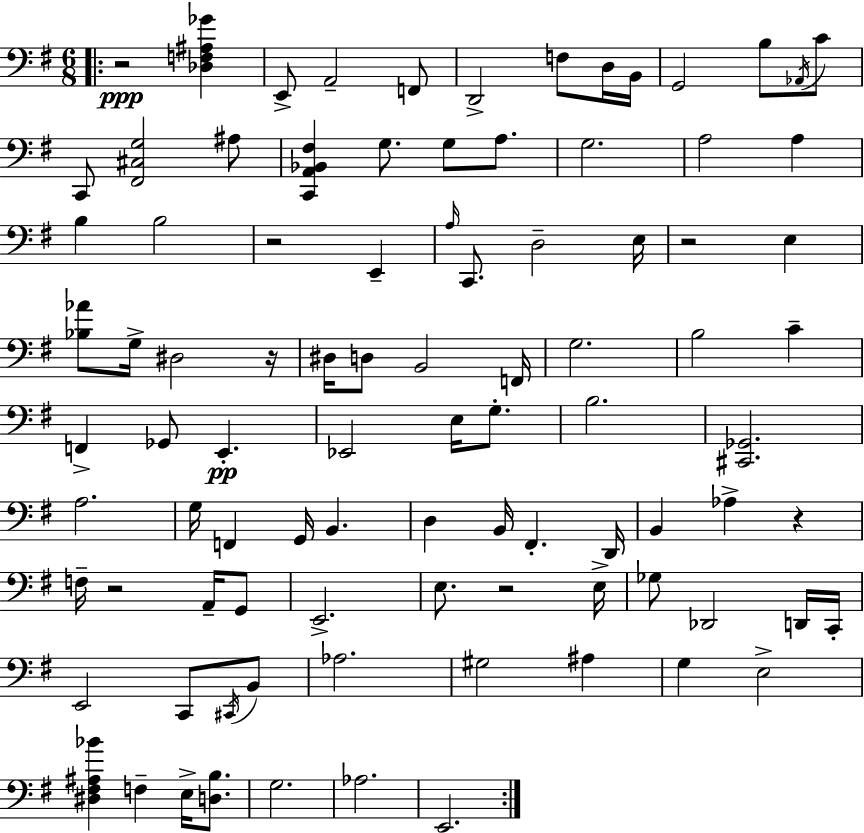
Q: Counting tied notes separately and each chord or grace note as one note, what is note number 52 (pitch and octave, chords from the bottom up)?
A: G2